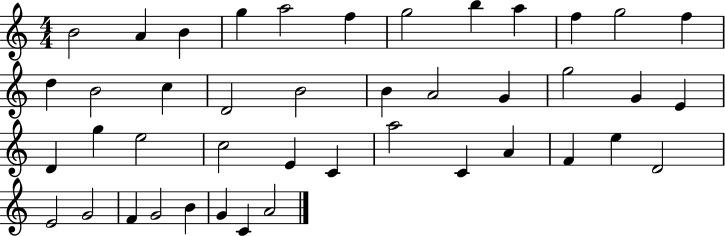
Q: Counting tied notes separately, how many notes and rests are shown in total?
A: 43